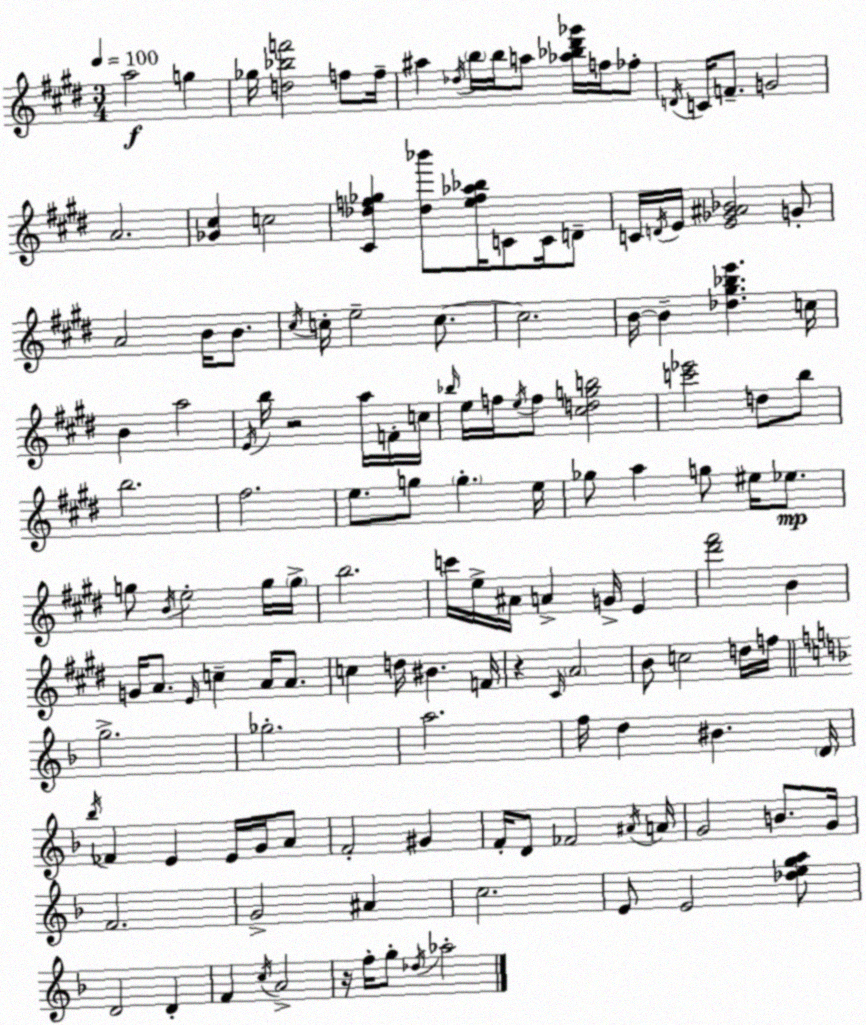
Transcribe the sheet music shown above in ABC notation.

X:1
T:
M:3/4
L:1/8
Q:1/4=100
K:E
!f!a4 =g2 | _g/2 [=d_b=f']4 =f !tenuto!=f/2 | ^a2 {/_d/2} b/2 b/2 =a [_a_b^d'_g']/2 =f/2 ._f | {/=D/2} =C/2 !tenuto!=F3/2 =G4 |
A6 | [_Gc]2 =c4 | [C_d=f_g]2 [_d_b'] [e=f_a_b]/2 =C =C/2 !tenuto!=D | =C/2 {/=D/2} E/2 [E_G^A_B]4 .=G |
A4 B/2 B3/2 | {/c/2} .=c/2 !tenuto!e4 =c3/2- | =c6 | B/2- !tenuto!B2 [_dg_be']3 =c/2 |
B2 a4 | {/E/2} b/2 z4 a/2 .=F/2 =c/2 | {_b/2} e/2 =f/2 {/e/2} =f [c=d=g=b]4 | [=c'_e']4 =d b |
b6 | f6 | e3/2 =g .=g3 e/2 | _g a2 =g ^e/2 !mp!_e3/2 |
=g {/B/2} .e4 =g/2 !accent!=g/2 | b6 | =c'/2 !accent!e/2 ^A/2 !accent!=A2 !accent!=G/2 E2 | [d'f']4 B2 |
=G/2 A3/2 {E/2} !tenuto!=c2 A/2 A3/2 | =c2 =d/2 ^B3 =F/2 | z2 {C/2} A4 | B =c4 =d/2 =f/2 ||
K:Dm
!accent!g6 | ._g6 | a6 | f/2 d2 ^B3 D/2 |
{/b/2} _F2 E2 E/2 G/2 A | .F4 ^G2 | .F/2 D _F4 {/^A/2} =A/2 | G4 =B3/2 G/2 |
F6 | !accent!G4 ^A2 | c6 | E E4 [_dega] |
D4 .D2 | F2 {/c/2} !accent!A4 | z/2 .f/2 .g {/_d/2} ._a4 |]